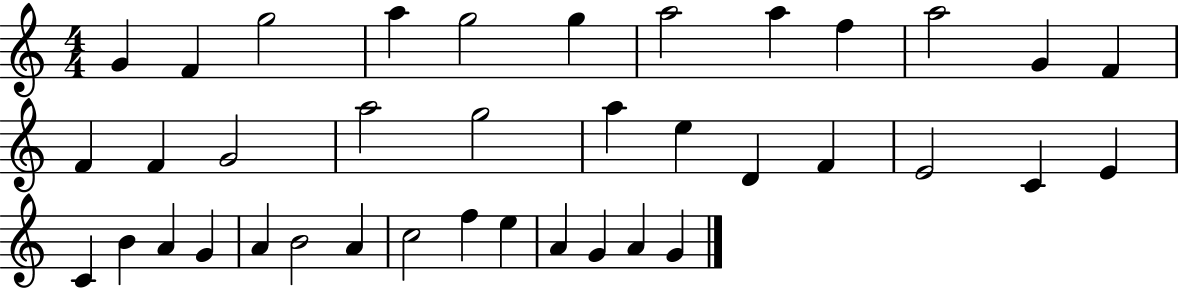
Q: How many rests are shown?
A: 0